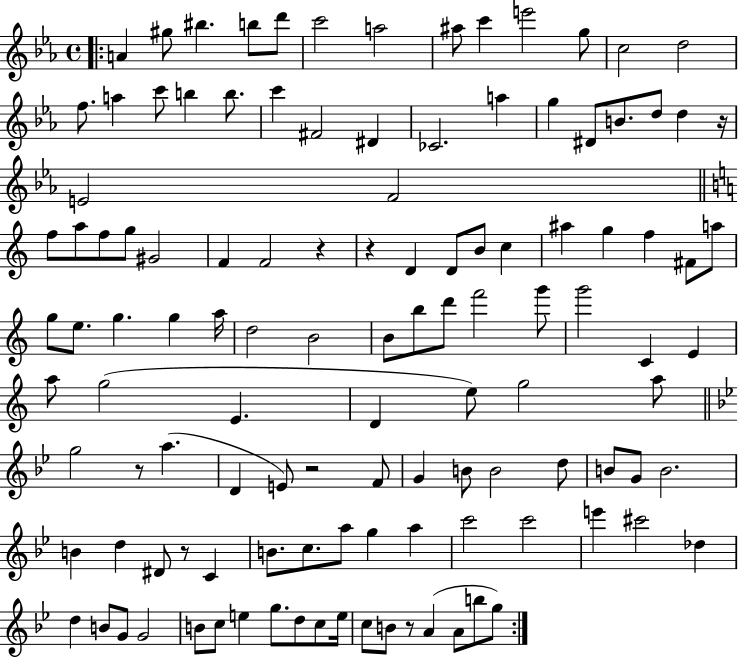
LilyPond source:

{
  \clef treble
  \time 4/4
  \defaultTimeSignature
  \key ees \major
  \repeat volta 2 { \bar ".|:" a'4 gis''8 bis''4. b''8 d'''8 | c'''2 a''2 | ais''8 c'''4 e'''2 g''8 | c''2 d''2 | \break f''8. a''4 c'''8 b''4 b''8. | c'''4 fis'2 dis'4 | ces'2. a''4 | g''4 dis'8 b'8. d''8 d''4 r16 | \break e'2 f'2 | \bar "||" \break \key c \major f''8 a''8 f''8 g''8 gis'2 | f'4 f'2 r4 | r4 d'4 d'8 b'8 c''4 | ais''4 g''4 f''4 fis'8 a''8 | \break g''8 e''8. g''4. g''4 a''16 | d''2 b'2 | b'8 b''8 d'''8 f'''2 g'''8 | g'''2 c'4 e'4 | \break a''8 g''2( e'4. | d'4 e''8) g''2 a''8 | \bar "||" \break \key bes \major g''2 r8 a''4.( | d'4 e'8) r2 f'8 | g'4 b'8 b'2 d''8 | b'8 g'8 b'2. | \break b'4 d''4 dis'8 r8 c'4 | b'8. c''8. a''8 g''4 a''4 | c'''2 c'''2 | e'''4 cis'''2 des''4 | \break d''4 b'8 g'8 g'2 | b'8 c''8 e''4 g''8. d''8 c''8 e''16 | c''8 b'8 r8 a'4( a'8 b''8 g''8) | }
}